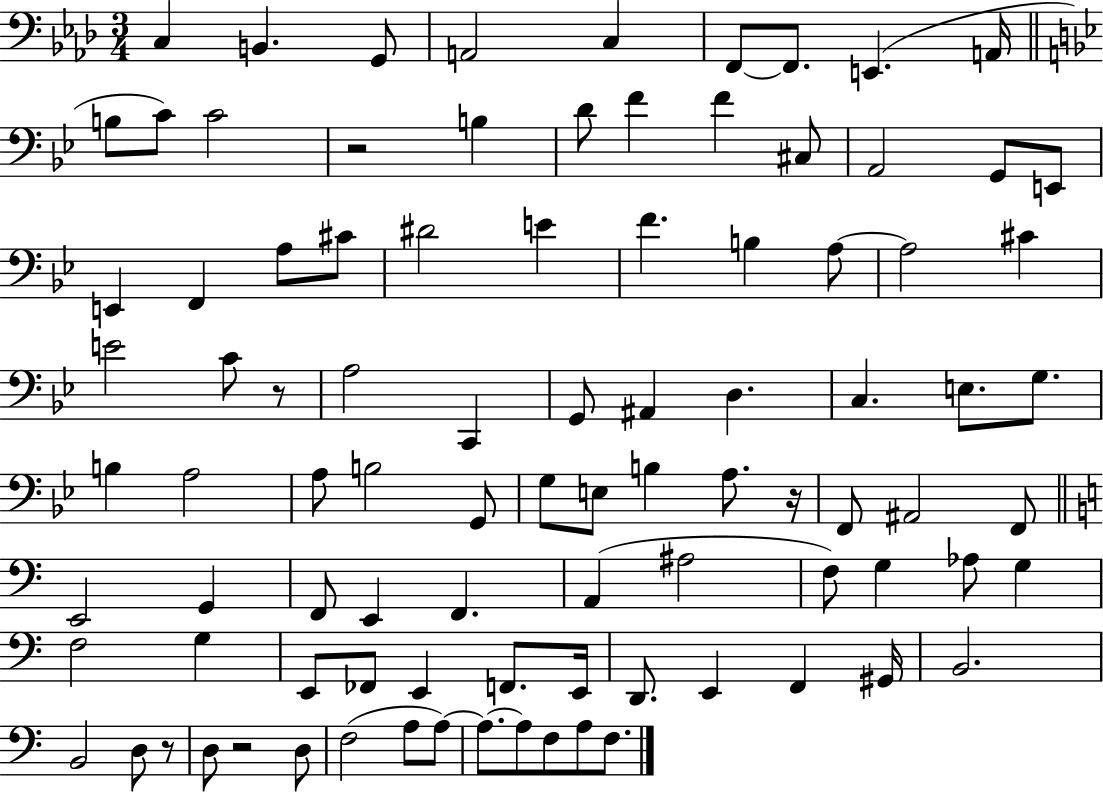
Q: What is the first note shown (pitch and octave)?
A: C3